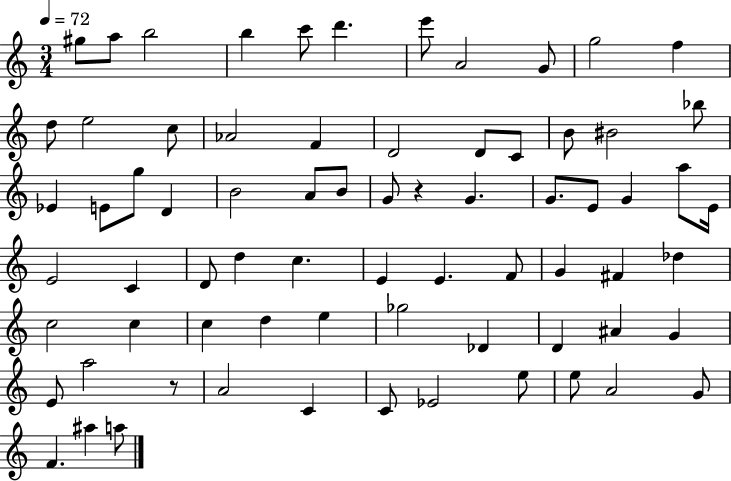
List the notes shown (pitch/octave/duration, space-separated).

G#5/e A5/e B5/h B5/q C6/e D6/q. E6/e A4/h G4/e G5/h F5/q D5/e E5/h C5/e Ab4/h F4/q D4/h D4/e C4/e B4/e B#4/h Bb5/e Eb4/q E4/e G5/e D4/q B4/h A4/e B4/e G4/e R/q G4/q. G4/e. E4/e G4/q A5/e E4/s E4/h C4/q D4/e D5/q C5/q. E4/q E4/q. F4/e G4/q F#4/q Db5/q C5/h C5/q C5/q D5/q E5/q Gb5/h Db4/q D4/q A#4/q G4/q E4/e A5/h R/e A4/h C4/q C4/e Eb4/h E5/e E5/e A4/h G4/e F4/q. A#5/q A5/e